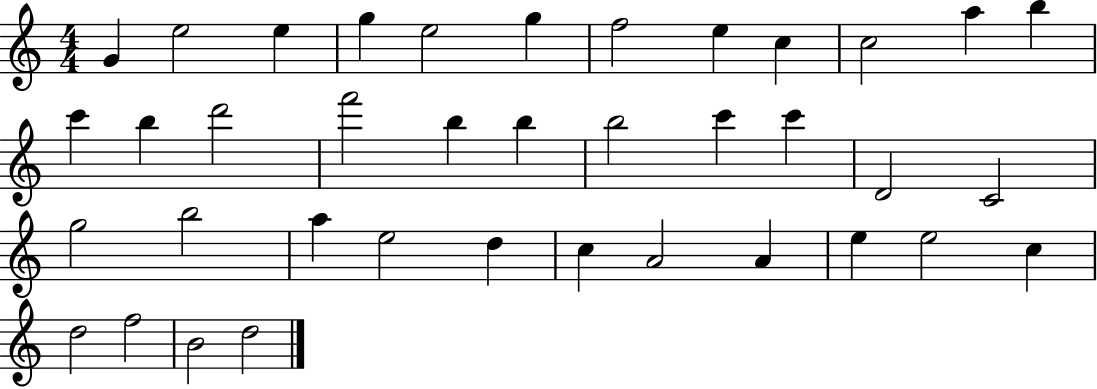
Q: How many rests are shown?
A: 0